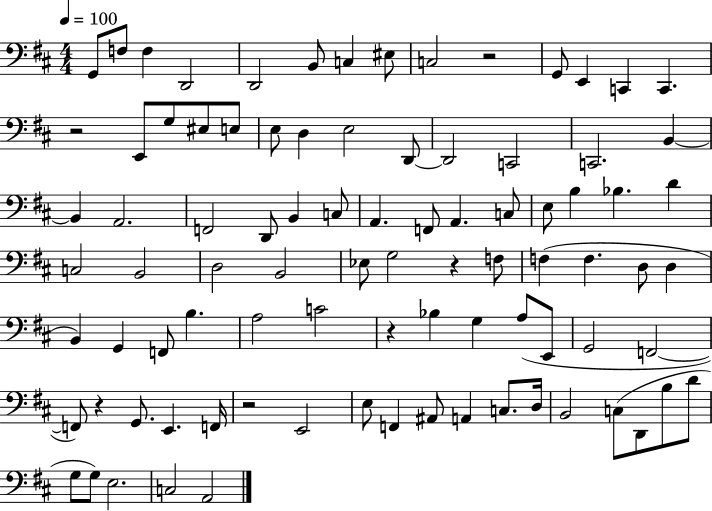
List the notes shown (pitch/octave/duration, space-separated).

G2/e F3/e F3/q D2/h D2/h B2/e C3/q E#3/e C3/h R/h G2/e E2/q C2/q C2/q. R/h E2/e G3/e E#3/e E3/e E3/e D3/q E3/h D2/e D2/h C2/h C2/h. B2/q B2/q A2/h. F2/h D2/e B2/q C3/e A2/q. F2/e A2/q. C3/e E3/e B3/q Bb3/q. D4/q C3/h B2/h D3/h B2/h Eb3/e G3/h R/q F3/e F3/q F3/q. D3/e D3/q B2/q G2/q F2/e B3/q. A3/h C4/h R/q Bb3/q G3/q A3/e E2/e G2/h F2/h F2/e R/q G2/e. E2/q. F2/s R/h E2/h E3/e F2/q A#2/e A2/q C3/e. D3/s B2/h C3/e D2/e B3/e D4/e G3/e G3/e E3/h. C3/h A2/h